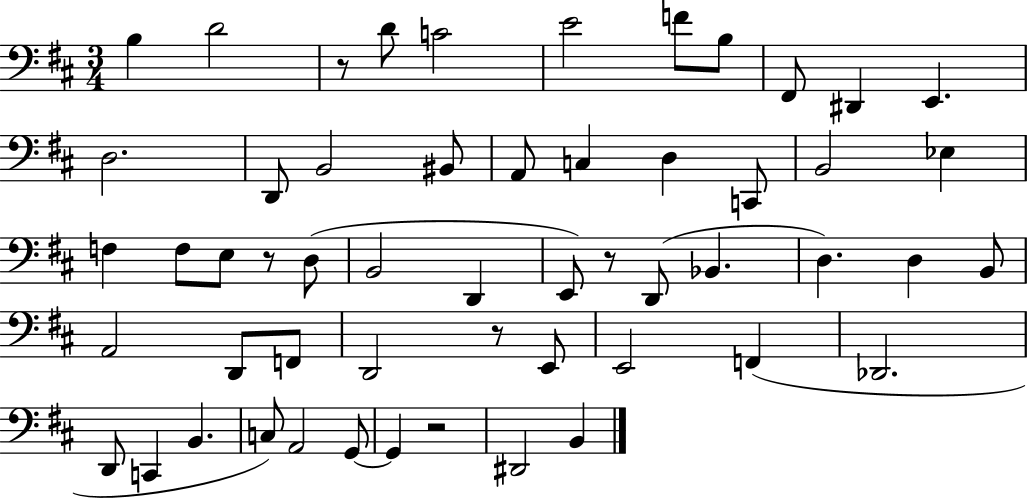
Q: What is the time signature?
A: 3/4